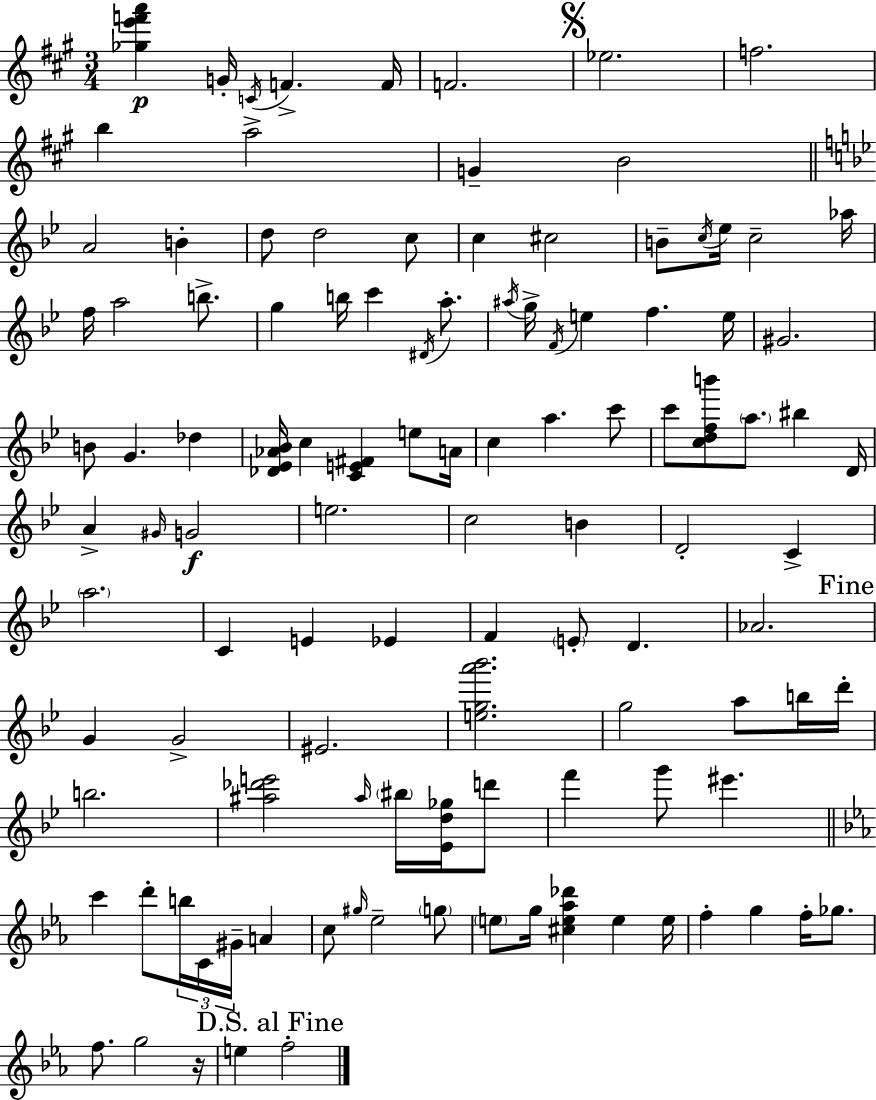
[Gb5,E6,F6,A6]/q G4/s {C4/s} F4/q. F4/s F4/h. Eb5/h. F5/h. B5/q A5/h G4/q B4/h A4/h B4/q D5/e D5/h C5/e C5/q C#5/h B4/e {C5/s} Eb5/s C5/h Ab5/s F5/s A5/h B5/e. G5/q B5/s C6/q {D#4/s} A5/e. {A#5/s} G5/s {F4/s} E5/q F5/q. E5/s G#4/h. B4/e G4/q. Db5/q [Db4,Eb4,Ab4,Bb4]/s C5/q [C4,E4,F#4]/q E5/e A4/s C5/q A5/q. C6/e C6/e [C5,D5,F5,B6]/e A5/e. B#5/q D4/s A4/q {G#4/s} G4/h E5/h. C5/h B4/q D4/h C4/q A5/h. C4/q E4/q Eb4/q F4/q E4/e D4/q. Ab4/h. G4/q G4/h E#4/h. [E5,G5,A6,Bb6]/h. G5/h A5/e B5/s D6/s B5/h. [A#5,Db6,E6]/h {A#5/s} B#5/s [Eb4,D5,Gb5]/s D6/e F6/q G6/e E#6/q. C6/q D6/e 3(B5/s C4/s G#4/s) A4/q C5/e {G#5/s} Eb5/h G5/e E5/e G5/s [C#5,E5,Ab5,Db6]/q E5/q E5/s F5/q G5/q F5/s Gb5/e. F5/e. G5/h R/s E5/q F5/h